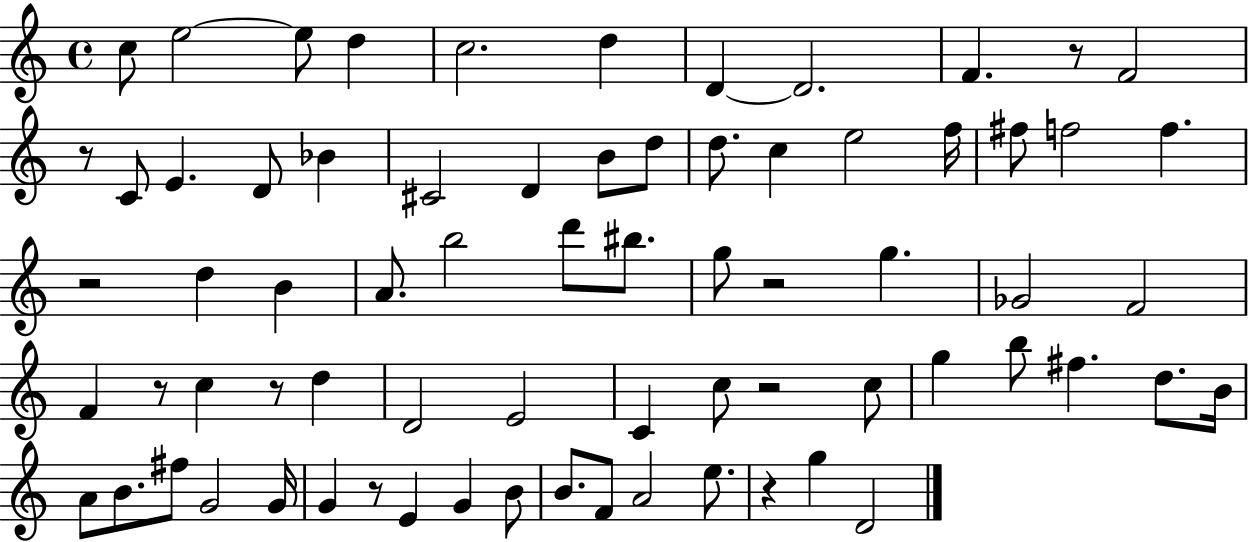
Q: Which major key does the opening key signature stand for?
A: C major